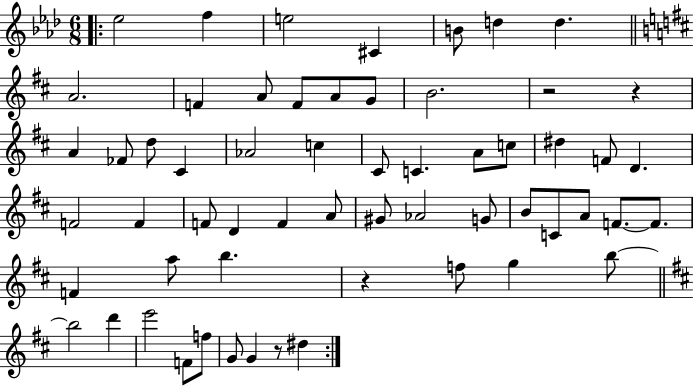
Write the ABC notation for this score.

X:1
T:
M:6/8
L:1/8
K:Ab
|: e4 f2 | =e4 ^C2 | =B =d2 =d3 ||
K:D
A6 | =F2 A =F A G | B6 | z4 z2 |
A2 _F d C2 | _A4 =c2 | C =C3 A =c | ^d2 =F =D3 |
=F4 =F2 | =F D2 =F2 A | ^G _A4 =G | B =C A =F3/2- =F3/2 |
=F2 a b3 | z2 =f g2 b- ||
K:D
b4 d'2 | e'4 =F =f | G G2 z ^d2 :|